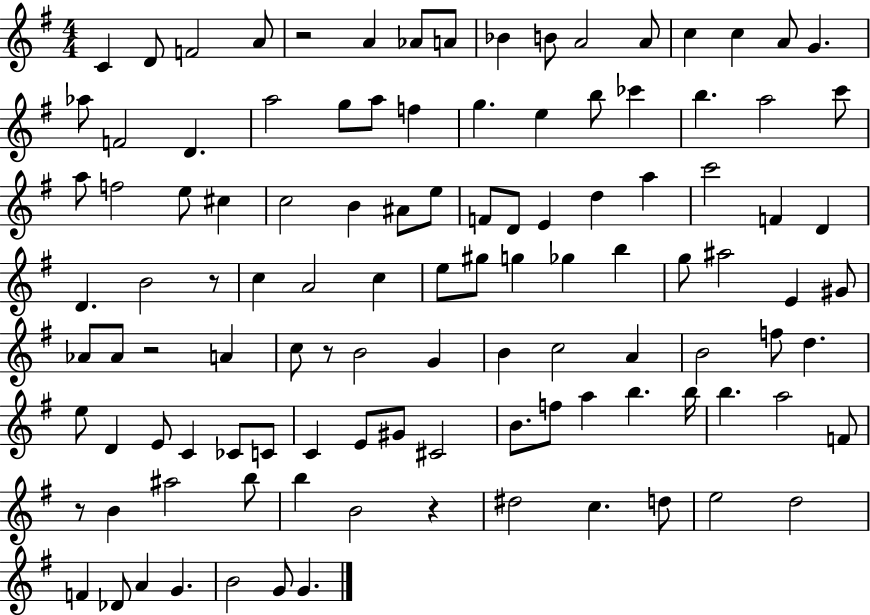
X:1
T:
M:4/4
L:1/8
K:G
C2 D =F4 A | z4 A2 _A =A | _B2 =B A4 A | c2 c2 A G3 |
_a =F4 D3 | a4 g a =f2 | g3 e2 b _c'2 | b3 a4 c' |
a =f4 e ^c2 | c4 B2 ^A e | =F D E2 d2 a2 | c'4 =F2 D2 |
D3 B4 z | c2 A4 c2 | e ^g =g2 _g2 b2 | g ^a4 E2 ^G |
_A _A z4 =A2 | c z B4 G2 | B2 c4 A2 | B4 =f d3 |
e D2 E C2 _C =C | C2 E ^G ^C4 | B3/2 =f a2 b3 b/2 | b3 a4 =F |
z B2 ^a4 b | b2 B4 z2 | ^d4 c3 =d | e4 d4 |
=F2 _D A2 G3 | B4 G G3 |]